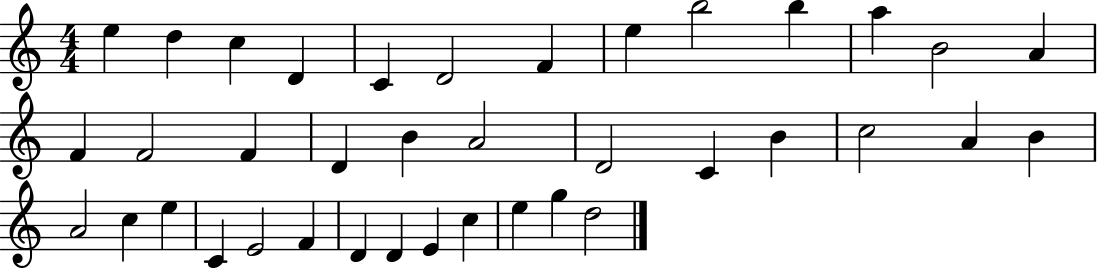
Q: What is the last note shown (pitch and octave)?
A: D5